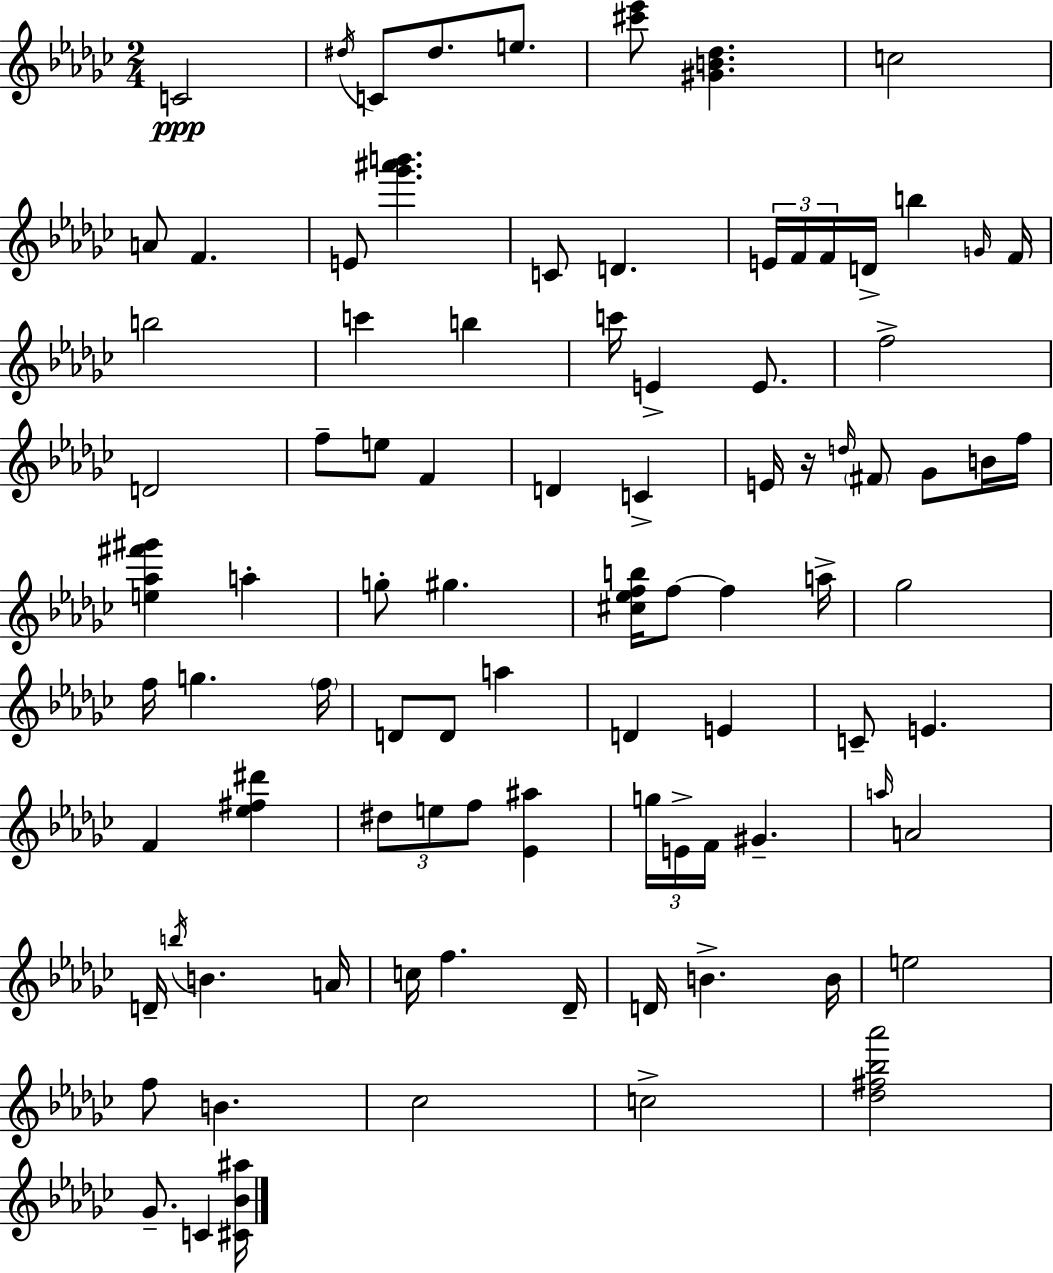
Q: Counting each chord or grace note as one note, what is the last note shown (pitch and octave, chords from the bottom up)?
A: [C#4,Bb4,A#5]